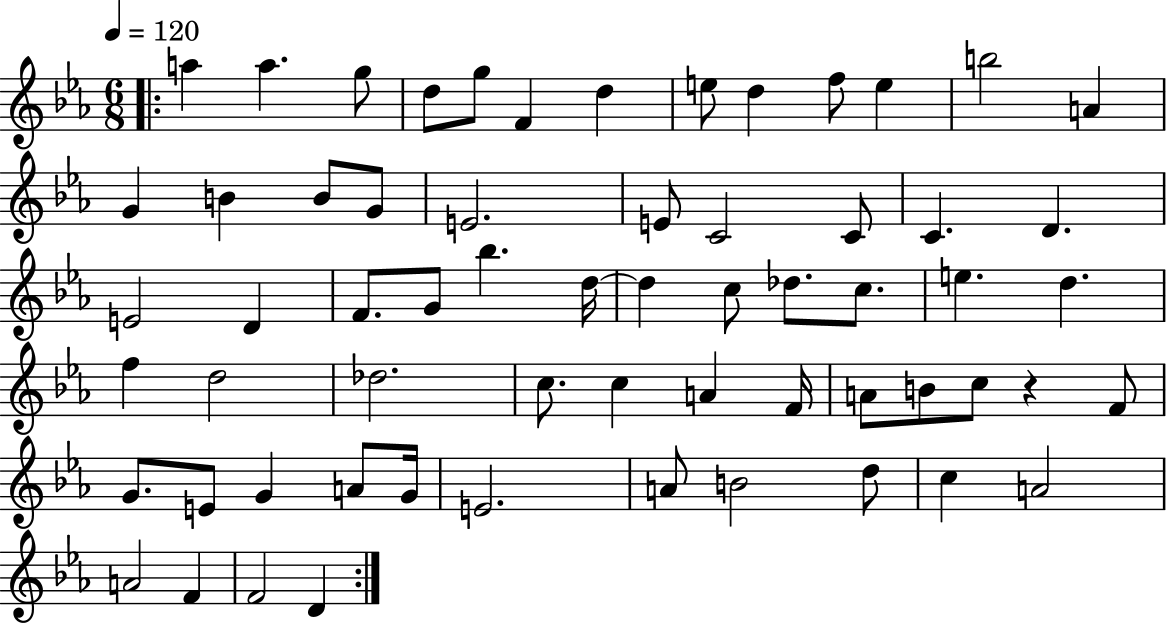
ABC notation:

X:1
T:
M:6/8
L:1/8
Q:1/4=120
K:Eb
|: =a2 =a3 g | d g F2 d2 | =e d2 f =e2 | =b4 =A2 |
G2 =B2 =B G | =E6 | =E C4 C | C3 D3 |
=E4 D2 | F3/2 G b3 d/2- | d2 c _d3/2 c3/2 | =e3 d3 |
f2 d4 | _d6 | c3/2 c2 =A2 F/2 | =A =B c z2 F |
G3/2 =E G2 =A G/2 | =E6 | =A =B4 d | c2 =A4 |
=A4 F2 | F4 D2 :|